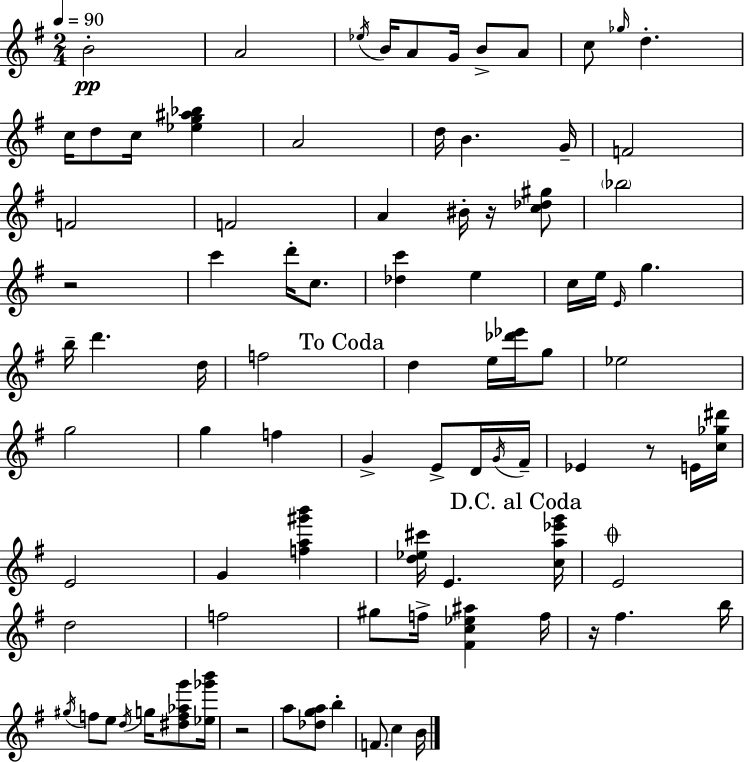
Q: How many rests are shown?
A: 5